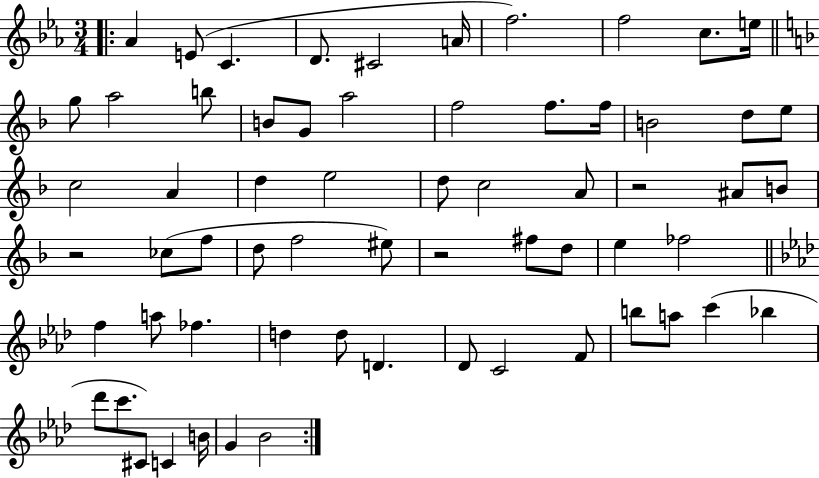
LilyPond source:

{
  \clef treble
  \numericTimeSignature
  \time 3/4
  \key ees \major
  \repeat volta 2 { \bar ".|:" aes'4 e'8( c'4. | d'8. cis'2 a'16 | f''2.) | f''2 c''8. e''16 | \break \bar "||" \break \key d \minor g''8 a''2 b''8 | b'8 g'8 a''2 | f''2 f''8. f''16 | b'2 d''8 e''8 | \break c''2 a'4 | d''4 e''2 | d''8 c''2 a'8 | r2 ais'8 b'8 | \break r2 ces''8( f''8 | d''8 f''2 eis''8) | r2 fis''8 d''8 | e''4 fes''2 | \break \bar "||" \break \key f \minor f''4 a''8 fes''4. | d''4 d''8 d'4. | des'8 c'2 f'8 | b''8 a''8 c'''4( bes''4 | \break des'''8 c'''8. cis'8) c'4 b'16 | g'4 bes'2 | }
}